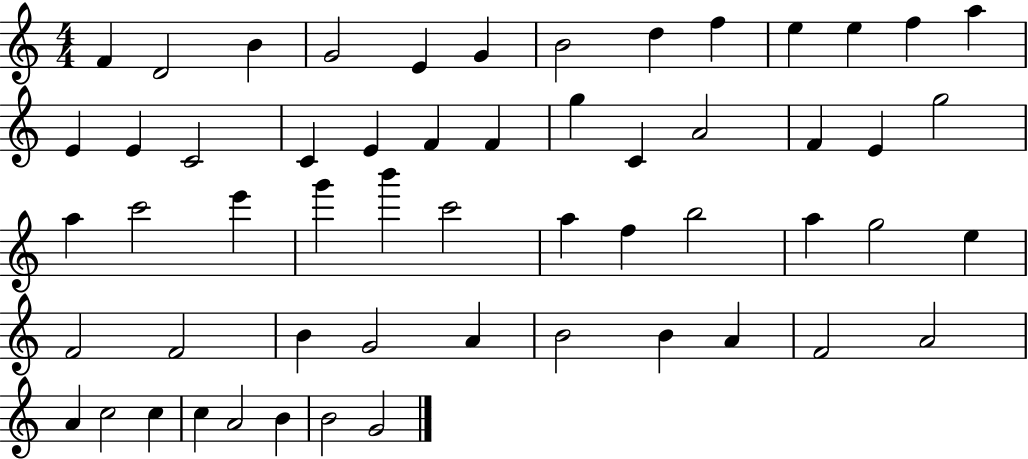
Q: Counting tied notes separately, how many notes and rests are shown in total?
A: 56